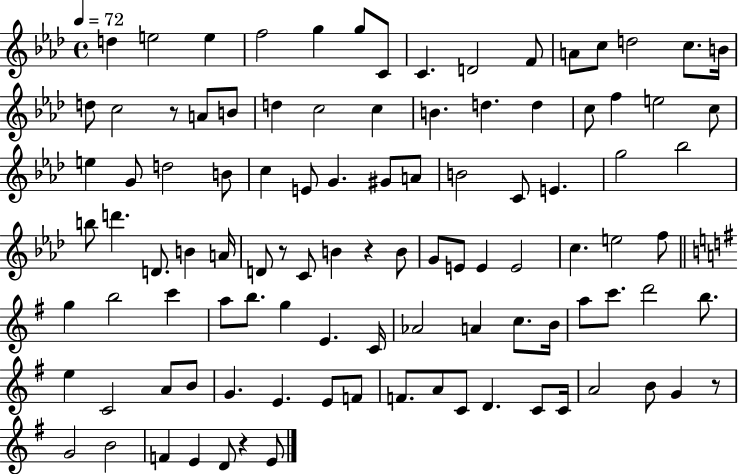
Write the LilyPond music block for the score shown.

{
  \clef treble
  \time 4/4
  \defaultTimeSignature
  \key aes \major
  \tempo 4 = 72
  d''4 e''2 e''4 | f''2 g''4 g''8 c'8 | c'4. d'2 f'8 | a'8 c''8 d''2 c''8. b'16 | \break d''8 c''2 r8 a'8 b'8 | d''4 c''2 c''4 | b'4. d''4. d''4 | c''8 f''4 e''2 c''8 | \break e''4 g'8 d''2 b'8 | c''4 e'8 g'4. gis'8 a'8 | b'2 c'8 e'4. | g''2 bes''2 | \break b''8 d'''4. d'8. b'4 a'16 | d'8 r8 c'8 b'4 r4 b'8 | g'8 e'8 e'4 e'2 | c''4. e''2 f''8 | \break \bar "||" \break \key g \major g''4 b''2 c'''4 | a''8 b''8. g''4 e'4. c'16 | aes'2 a'4 c''8. b'16 | a''8 c'''8. d'''2 b''8. | \break e''4 c'2 a'8 b'8 | g'4. e'4. e'8 f'8 | f'8. a'8 c'8 d'4. c'8 c'16 | a'2 b'8 g'4 r8 | \break g'2 b'2 | f'4 e'4 d'8 r4 e'8 | \bar "|."
}